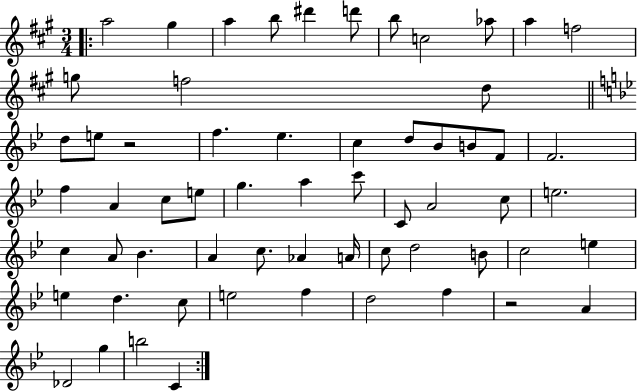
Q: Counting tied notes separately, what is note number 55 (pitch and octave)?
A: A4